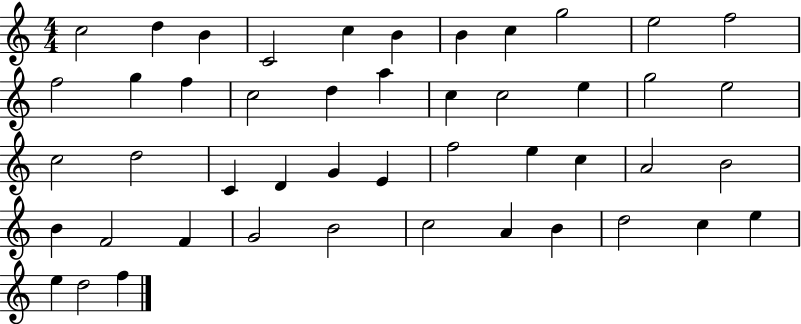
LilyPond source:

{
  \clef treble
  \numericTimeSignature
  \time 4/4
  \key c \major
  c''2 d''4 b'4 | c'2 c''4 b'4 | b'4 c''4 g''2 | e''2 f''2 | \break f''2 g''4 f''4 | c''2 d''4 a''4 | c''4 c''2 e''4 | g''2 e''2 | \break c''2 d''2 | c'4 d'4 g'4 e'4 | f''2 e''4 c''4 | a'2 b'2 | \break b'4 f'2 f'4 | g'2 b'2 | c''2 a'4 b'4 | d''2 c''4 e''4 | \break e''4 d''2 f''4 | \bar "|."
}